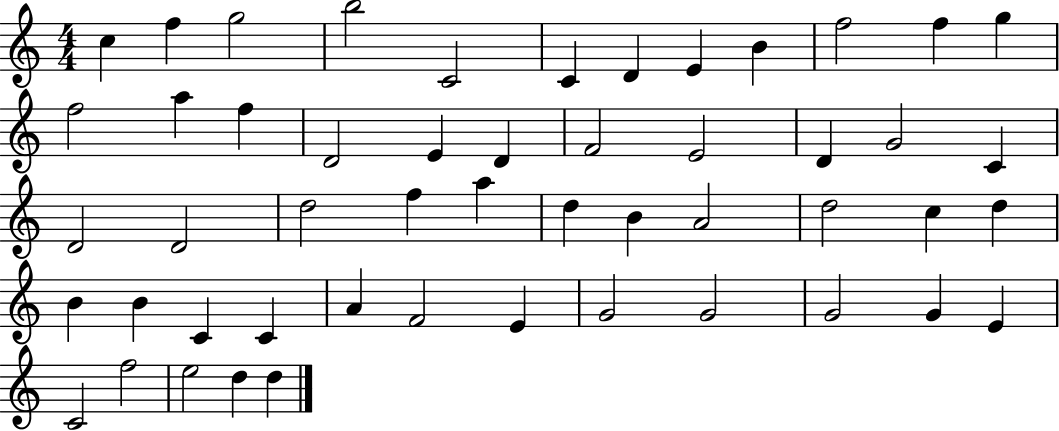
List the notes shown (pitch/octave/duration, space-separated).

C5/q F5/q G5/h B5/h C4/h C4/q D4/q E4/q B4/q F5/h F5/q G5/q F5/h A5/q F5/q D4/h E4/q D4/q F4/h E4/h D4/q G4/h C4/q D4/h D4/h D5/h F5/q A5/q D5/q B4/q A4/h D5/h C5/q D5/q B4/q B4/q C4/q C4/q A4/q F4/h E4/q G4/h G4/h G4/h G4/q E4/q C4/h F5/h E5/h D5/q D5/q